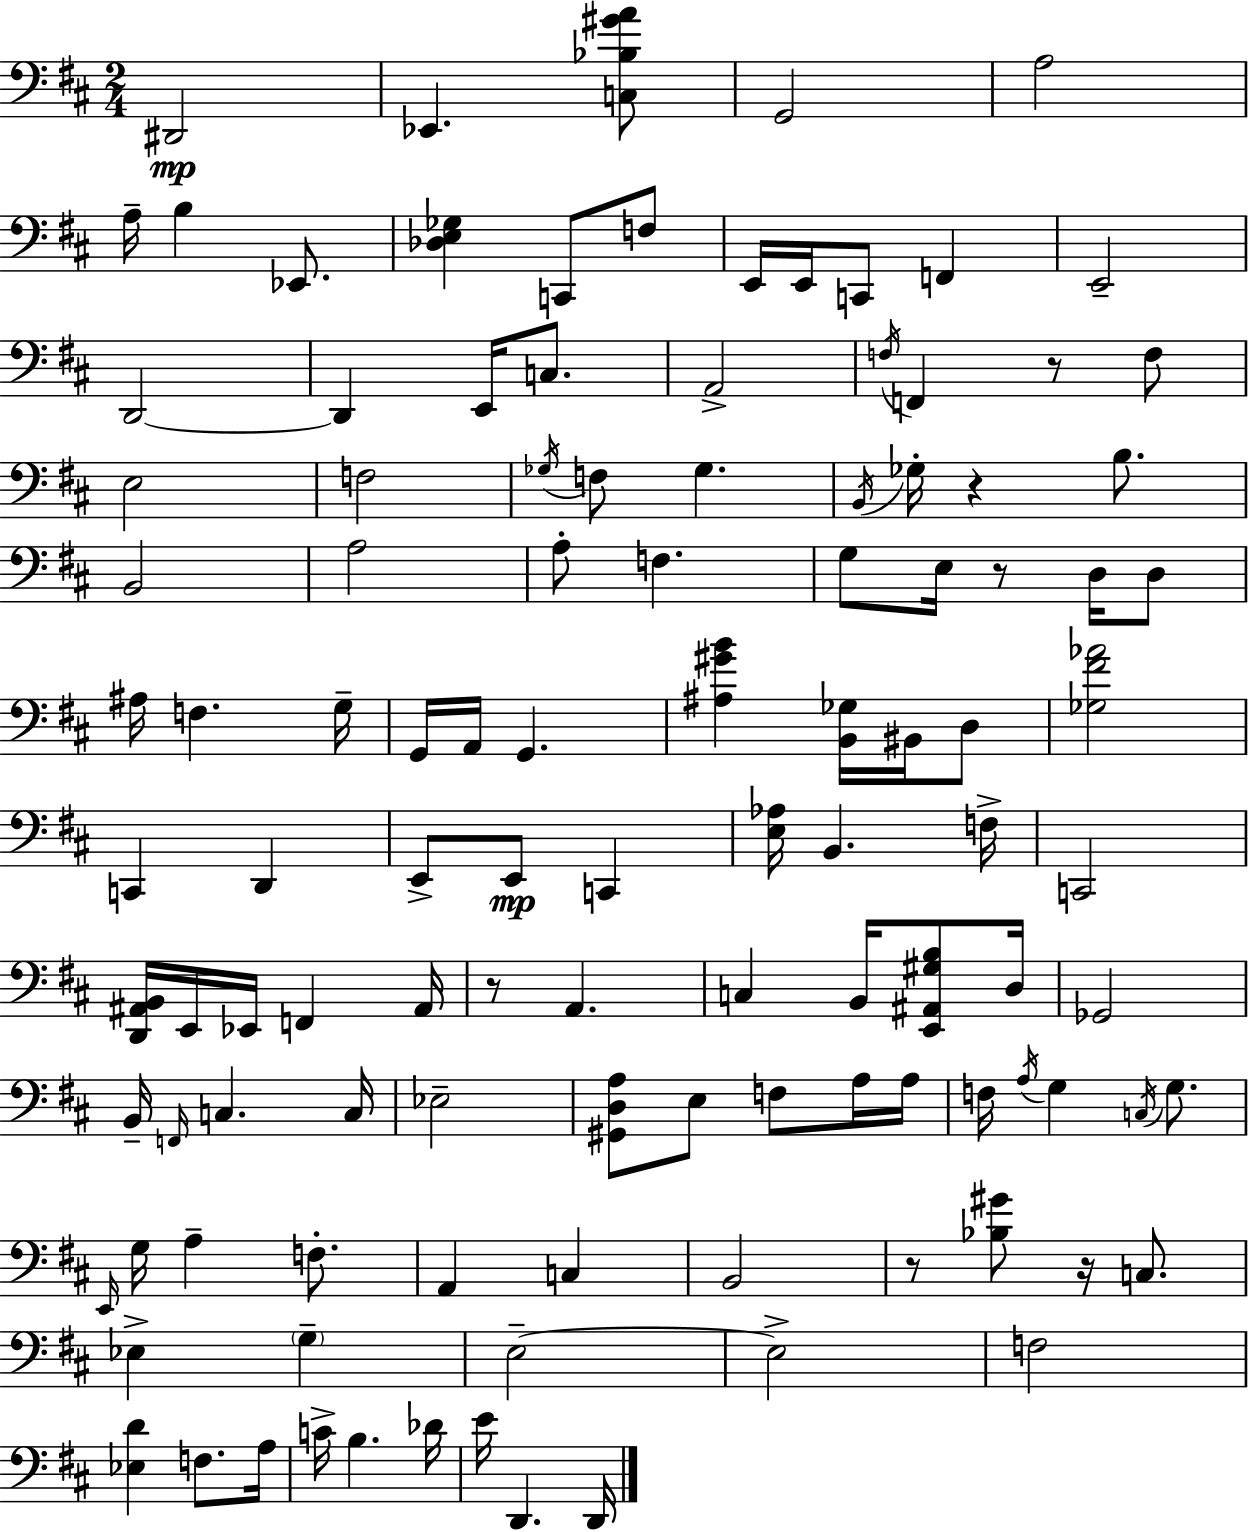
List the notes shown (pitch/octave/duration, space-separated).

D#2/h Eb2/q. [C3,Bb3,G#4,A4]/e G2/h A3/h A3/s B3/q Eb2/e. [Db3,E3,Gb3]/q C2/e F3/e E2/s E2/s C2/e F2/q E2/h D2/h D2/q E2/s C3/e. A2/h {F3/s} F2/q R/e F3/e E3/h F3/h {Gb3/s} F3/e Gb3/q. {B2/s} Gb3/s R/q B3/e. B2/h A3/h A3/e F3/q. G3/e E3/s R/e D3/s D3/e A#3/s F3/q. G3/s G2/s A2/s G2/q. [A#3,G#4,B4]/q [B2,Gb3]/s B#2/s D3/e [Gb3,F#4,Ab4]/h C2/q D2/q E2/e E2/e C2/q [E3,Ab3]/s B2/q. F3/s C2/h [D2,A#2,B2]/s E2/s Eb2/s F2/q A#2/s R/e A2/q. C3/q B2/s [E2,A#2,G#3,B3]/e D3/s Gb2/h B2/s {F2/s} C3/q. C3/s Eb3/h [G#2,D3,A3]/e E3/e F3/e A3/s A3/s F3/s {A3/s} G3/q {C3/s} G3/e. {E2/s} G3/s A3/q F3/e. A2/q C3/q B2/h R/e [Bb3,G#4]/e R/s C3/e. Eb3/q G3/q E3/h E3/h F3/h [Eb3,D4]/q F3/e. A3/s C4/s B3/q. Db4/s E4/s D2/q. D2/s